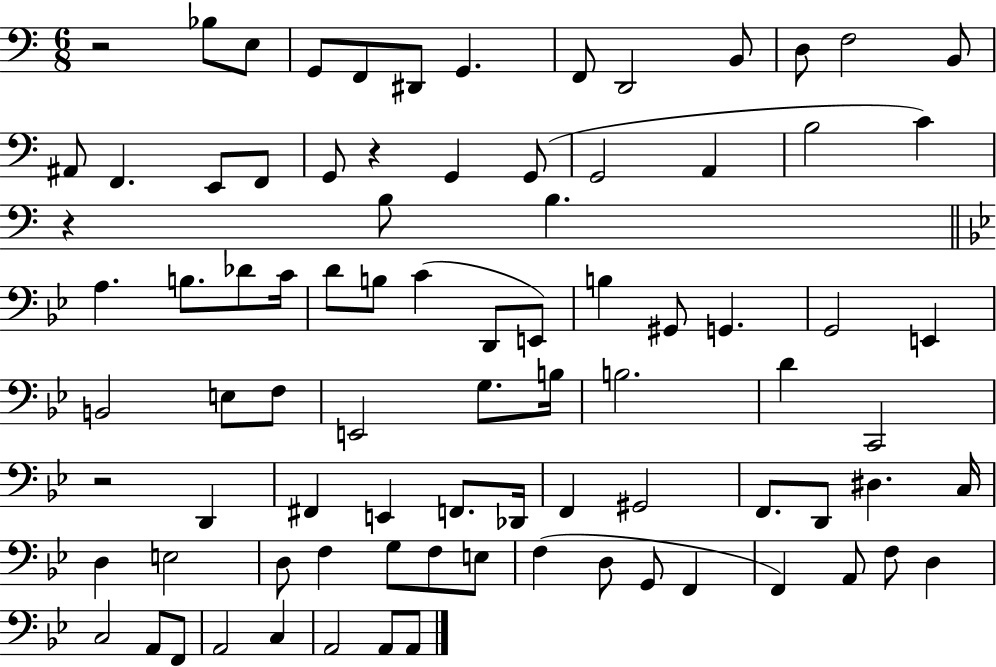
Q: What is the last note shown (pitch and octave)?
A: A2